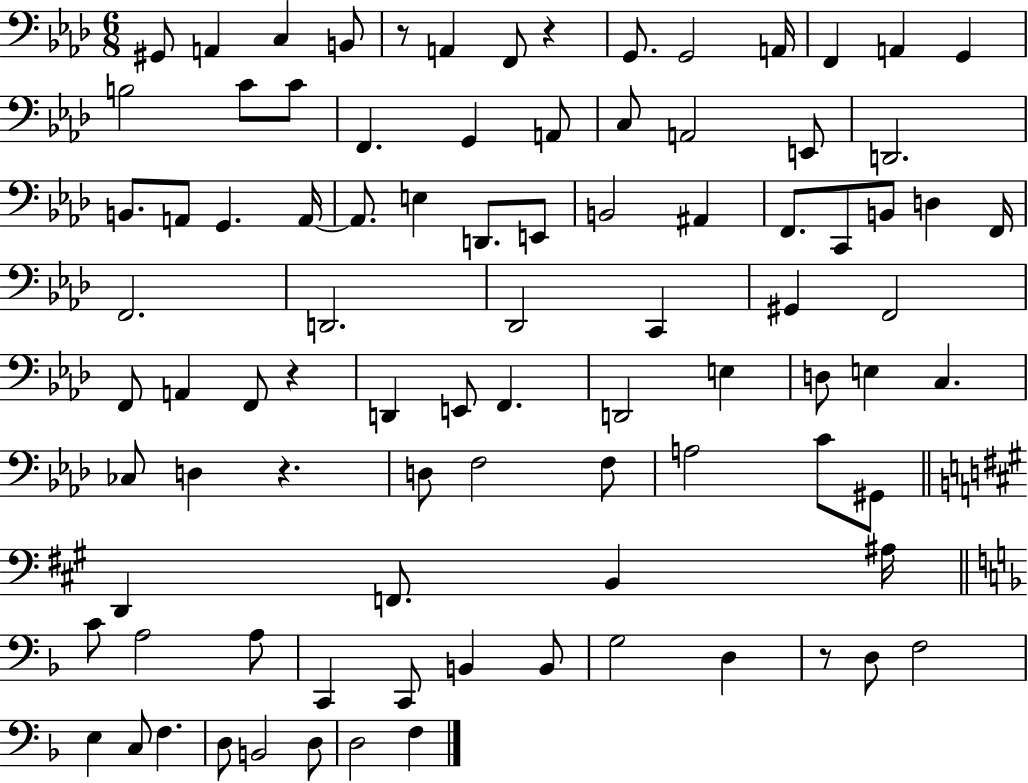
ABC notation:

X:1
T:
M:6/8
L:1/8
K:Ab clef=bass
^G,, =A,,2 C,2 =B,, | z =A,,2 F,, z2 | G,,3/2 G,,4 =A,,/2 | F,,2 =A,,2 G,,2 |
=B,4 C C | F,,3 G,,2 =A,, | C, =A,,4 =E,, | =D,,6 |
=B,,3/2 =A,, G,,3 =A,,/2- | =A,,3/2 =E,2 =D,,3/2 =E,, | =B,,4 ^A,,2 | F,,3/2 C,, =B,, =D,2 F,,/2 |
F,,6 | =D,,6 | D,,4 C,,2 | ^G,,2 F,,4 |
F,, =A,,2 F,, z2 | =D,,2 =E,, F,,3 | =D,,4 =E,2 | =D, =E,2 C,3 |
_C, =D,2 z3 | =D, F,4 F, | =A,4 C ^G,, ||
K:A clef=bass
D,,2 =F,,3/2 B,,2 ^A,/2 ||
K:F clef=bass
C A,4 A, | C,,2 C,, =B,,2 =B,, | G,4 D,2 | z D, F,4 |
E,2 C, F,3 | D, =B,,4 D, | D,4 F,2 |]